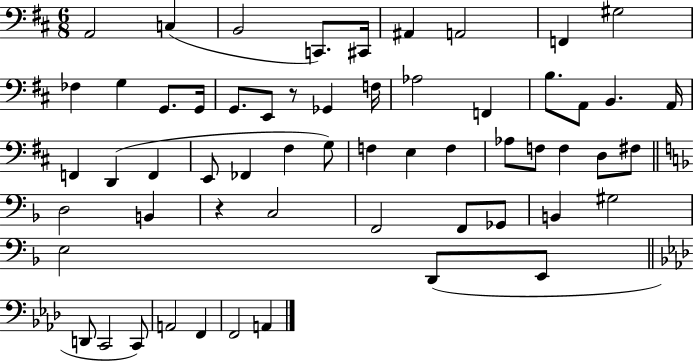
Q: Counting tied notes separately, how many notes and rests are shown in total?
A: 58